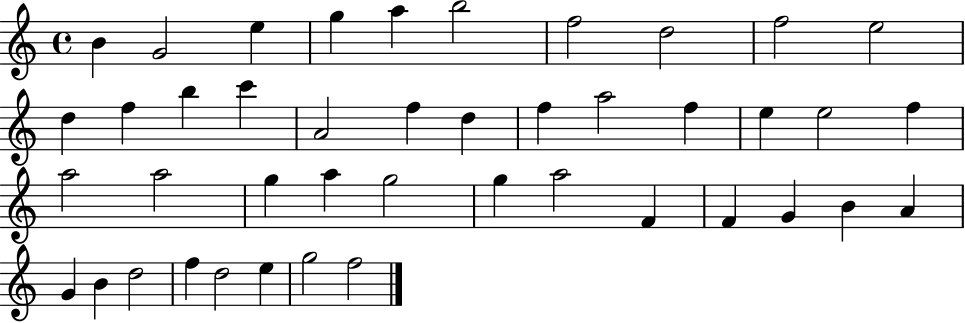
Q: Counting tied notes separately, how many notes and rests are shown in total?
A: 43